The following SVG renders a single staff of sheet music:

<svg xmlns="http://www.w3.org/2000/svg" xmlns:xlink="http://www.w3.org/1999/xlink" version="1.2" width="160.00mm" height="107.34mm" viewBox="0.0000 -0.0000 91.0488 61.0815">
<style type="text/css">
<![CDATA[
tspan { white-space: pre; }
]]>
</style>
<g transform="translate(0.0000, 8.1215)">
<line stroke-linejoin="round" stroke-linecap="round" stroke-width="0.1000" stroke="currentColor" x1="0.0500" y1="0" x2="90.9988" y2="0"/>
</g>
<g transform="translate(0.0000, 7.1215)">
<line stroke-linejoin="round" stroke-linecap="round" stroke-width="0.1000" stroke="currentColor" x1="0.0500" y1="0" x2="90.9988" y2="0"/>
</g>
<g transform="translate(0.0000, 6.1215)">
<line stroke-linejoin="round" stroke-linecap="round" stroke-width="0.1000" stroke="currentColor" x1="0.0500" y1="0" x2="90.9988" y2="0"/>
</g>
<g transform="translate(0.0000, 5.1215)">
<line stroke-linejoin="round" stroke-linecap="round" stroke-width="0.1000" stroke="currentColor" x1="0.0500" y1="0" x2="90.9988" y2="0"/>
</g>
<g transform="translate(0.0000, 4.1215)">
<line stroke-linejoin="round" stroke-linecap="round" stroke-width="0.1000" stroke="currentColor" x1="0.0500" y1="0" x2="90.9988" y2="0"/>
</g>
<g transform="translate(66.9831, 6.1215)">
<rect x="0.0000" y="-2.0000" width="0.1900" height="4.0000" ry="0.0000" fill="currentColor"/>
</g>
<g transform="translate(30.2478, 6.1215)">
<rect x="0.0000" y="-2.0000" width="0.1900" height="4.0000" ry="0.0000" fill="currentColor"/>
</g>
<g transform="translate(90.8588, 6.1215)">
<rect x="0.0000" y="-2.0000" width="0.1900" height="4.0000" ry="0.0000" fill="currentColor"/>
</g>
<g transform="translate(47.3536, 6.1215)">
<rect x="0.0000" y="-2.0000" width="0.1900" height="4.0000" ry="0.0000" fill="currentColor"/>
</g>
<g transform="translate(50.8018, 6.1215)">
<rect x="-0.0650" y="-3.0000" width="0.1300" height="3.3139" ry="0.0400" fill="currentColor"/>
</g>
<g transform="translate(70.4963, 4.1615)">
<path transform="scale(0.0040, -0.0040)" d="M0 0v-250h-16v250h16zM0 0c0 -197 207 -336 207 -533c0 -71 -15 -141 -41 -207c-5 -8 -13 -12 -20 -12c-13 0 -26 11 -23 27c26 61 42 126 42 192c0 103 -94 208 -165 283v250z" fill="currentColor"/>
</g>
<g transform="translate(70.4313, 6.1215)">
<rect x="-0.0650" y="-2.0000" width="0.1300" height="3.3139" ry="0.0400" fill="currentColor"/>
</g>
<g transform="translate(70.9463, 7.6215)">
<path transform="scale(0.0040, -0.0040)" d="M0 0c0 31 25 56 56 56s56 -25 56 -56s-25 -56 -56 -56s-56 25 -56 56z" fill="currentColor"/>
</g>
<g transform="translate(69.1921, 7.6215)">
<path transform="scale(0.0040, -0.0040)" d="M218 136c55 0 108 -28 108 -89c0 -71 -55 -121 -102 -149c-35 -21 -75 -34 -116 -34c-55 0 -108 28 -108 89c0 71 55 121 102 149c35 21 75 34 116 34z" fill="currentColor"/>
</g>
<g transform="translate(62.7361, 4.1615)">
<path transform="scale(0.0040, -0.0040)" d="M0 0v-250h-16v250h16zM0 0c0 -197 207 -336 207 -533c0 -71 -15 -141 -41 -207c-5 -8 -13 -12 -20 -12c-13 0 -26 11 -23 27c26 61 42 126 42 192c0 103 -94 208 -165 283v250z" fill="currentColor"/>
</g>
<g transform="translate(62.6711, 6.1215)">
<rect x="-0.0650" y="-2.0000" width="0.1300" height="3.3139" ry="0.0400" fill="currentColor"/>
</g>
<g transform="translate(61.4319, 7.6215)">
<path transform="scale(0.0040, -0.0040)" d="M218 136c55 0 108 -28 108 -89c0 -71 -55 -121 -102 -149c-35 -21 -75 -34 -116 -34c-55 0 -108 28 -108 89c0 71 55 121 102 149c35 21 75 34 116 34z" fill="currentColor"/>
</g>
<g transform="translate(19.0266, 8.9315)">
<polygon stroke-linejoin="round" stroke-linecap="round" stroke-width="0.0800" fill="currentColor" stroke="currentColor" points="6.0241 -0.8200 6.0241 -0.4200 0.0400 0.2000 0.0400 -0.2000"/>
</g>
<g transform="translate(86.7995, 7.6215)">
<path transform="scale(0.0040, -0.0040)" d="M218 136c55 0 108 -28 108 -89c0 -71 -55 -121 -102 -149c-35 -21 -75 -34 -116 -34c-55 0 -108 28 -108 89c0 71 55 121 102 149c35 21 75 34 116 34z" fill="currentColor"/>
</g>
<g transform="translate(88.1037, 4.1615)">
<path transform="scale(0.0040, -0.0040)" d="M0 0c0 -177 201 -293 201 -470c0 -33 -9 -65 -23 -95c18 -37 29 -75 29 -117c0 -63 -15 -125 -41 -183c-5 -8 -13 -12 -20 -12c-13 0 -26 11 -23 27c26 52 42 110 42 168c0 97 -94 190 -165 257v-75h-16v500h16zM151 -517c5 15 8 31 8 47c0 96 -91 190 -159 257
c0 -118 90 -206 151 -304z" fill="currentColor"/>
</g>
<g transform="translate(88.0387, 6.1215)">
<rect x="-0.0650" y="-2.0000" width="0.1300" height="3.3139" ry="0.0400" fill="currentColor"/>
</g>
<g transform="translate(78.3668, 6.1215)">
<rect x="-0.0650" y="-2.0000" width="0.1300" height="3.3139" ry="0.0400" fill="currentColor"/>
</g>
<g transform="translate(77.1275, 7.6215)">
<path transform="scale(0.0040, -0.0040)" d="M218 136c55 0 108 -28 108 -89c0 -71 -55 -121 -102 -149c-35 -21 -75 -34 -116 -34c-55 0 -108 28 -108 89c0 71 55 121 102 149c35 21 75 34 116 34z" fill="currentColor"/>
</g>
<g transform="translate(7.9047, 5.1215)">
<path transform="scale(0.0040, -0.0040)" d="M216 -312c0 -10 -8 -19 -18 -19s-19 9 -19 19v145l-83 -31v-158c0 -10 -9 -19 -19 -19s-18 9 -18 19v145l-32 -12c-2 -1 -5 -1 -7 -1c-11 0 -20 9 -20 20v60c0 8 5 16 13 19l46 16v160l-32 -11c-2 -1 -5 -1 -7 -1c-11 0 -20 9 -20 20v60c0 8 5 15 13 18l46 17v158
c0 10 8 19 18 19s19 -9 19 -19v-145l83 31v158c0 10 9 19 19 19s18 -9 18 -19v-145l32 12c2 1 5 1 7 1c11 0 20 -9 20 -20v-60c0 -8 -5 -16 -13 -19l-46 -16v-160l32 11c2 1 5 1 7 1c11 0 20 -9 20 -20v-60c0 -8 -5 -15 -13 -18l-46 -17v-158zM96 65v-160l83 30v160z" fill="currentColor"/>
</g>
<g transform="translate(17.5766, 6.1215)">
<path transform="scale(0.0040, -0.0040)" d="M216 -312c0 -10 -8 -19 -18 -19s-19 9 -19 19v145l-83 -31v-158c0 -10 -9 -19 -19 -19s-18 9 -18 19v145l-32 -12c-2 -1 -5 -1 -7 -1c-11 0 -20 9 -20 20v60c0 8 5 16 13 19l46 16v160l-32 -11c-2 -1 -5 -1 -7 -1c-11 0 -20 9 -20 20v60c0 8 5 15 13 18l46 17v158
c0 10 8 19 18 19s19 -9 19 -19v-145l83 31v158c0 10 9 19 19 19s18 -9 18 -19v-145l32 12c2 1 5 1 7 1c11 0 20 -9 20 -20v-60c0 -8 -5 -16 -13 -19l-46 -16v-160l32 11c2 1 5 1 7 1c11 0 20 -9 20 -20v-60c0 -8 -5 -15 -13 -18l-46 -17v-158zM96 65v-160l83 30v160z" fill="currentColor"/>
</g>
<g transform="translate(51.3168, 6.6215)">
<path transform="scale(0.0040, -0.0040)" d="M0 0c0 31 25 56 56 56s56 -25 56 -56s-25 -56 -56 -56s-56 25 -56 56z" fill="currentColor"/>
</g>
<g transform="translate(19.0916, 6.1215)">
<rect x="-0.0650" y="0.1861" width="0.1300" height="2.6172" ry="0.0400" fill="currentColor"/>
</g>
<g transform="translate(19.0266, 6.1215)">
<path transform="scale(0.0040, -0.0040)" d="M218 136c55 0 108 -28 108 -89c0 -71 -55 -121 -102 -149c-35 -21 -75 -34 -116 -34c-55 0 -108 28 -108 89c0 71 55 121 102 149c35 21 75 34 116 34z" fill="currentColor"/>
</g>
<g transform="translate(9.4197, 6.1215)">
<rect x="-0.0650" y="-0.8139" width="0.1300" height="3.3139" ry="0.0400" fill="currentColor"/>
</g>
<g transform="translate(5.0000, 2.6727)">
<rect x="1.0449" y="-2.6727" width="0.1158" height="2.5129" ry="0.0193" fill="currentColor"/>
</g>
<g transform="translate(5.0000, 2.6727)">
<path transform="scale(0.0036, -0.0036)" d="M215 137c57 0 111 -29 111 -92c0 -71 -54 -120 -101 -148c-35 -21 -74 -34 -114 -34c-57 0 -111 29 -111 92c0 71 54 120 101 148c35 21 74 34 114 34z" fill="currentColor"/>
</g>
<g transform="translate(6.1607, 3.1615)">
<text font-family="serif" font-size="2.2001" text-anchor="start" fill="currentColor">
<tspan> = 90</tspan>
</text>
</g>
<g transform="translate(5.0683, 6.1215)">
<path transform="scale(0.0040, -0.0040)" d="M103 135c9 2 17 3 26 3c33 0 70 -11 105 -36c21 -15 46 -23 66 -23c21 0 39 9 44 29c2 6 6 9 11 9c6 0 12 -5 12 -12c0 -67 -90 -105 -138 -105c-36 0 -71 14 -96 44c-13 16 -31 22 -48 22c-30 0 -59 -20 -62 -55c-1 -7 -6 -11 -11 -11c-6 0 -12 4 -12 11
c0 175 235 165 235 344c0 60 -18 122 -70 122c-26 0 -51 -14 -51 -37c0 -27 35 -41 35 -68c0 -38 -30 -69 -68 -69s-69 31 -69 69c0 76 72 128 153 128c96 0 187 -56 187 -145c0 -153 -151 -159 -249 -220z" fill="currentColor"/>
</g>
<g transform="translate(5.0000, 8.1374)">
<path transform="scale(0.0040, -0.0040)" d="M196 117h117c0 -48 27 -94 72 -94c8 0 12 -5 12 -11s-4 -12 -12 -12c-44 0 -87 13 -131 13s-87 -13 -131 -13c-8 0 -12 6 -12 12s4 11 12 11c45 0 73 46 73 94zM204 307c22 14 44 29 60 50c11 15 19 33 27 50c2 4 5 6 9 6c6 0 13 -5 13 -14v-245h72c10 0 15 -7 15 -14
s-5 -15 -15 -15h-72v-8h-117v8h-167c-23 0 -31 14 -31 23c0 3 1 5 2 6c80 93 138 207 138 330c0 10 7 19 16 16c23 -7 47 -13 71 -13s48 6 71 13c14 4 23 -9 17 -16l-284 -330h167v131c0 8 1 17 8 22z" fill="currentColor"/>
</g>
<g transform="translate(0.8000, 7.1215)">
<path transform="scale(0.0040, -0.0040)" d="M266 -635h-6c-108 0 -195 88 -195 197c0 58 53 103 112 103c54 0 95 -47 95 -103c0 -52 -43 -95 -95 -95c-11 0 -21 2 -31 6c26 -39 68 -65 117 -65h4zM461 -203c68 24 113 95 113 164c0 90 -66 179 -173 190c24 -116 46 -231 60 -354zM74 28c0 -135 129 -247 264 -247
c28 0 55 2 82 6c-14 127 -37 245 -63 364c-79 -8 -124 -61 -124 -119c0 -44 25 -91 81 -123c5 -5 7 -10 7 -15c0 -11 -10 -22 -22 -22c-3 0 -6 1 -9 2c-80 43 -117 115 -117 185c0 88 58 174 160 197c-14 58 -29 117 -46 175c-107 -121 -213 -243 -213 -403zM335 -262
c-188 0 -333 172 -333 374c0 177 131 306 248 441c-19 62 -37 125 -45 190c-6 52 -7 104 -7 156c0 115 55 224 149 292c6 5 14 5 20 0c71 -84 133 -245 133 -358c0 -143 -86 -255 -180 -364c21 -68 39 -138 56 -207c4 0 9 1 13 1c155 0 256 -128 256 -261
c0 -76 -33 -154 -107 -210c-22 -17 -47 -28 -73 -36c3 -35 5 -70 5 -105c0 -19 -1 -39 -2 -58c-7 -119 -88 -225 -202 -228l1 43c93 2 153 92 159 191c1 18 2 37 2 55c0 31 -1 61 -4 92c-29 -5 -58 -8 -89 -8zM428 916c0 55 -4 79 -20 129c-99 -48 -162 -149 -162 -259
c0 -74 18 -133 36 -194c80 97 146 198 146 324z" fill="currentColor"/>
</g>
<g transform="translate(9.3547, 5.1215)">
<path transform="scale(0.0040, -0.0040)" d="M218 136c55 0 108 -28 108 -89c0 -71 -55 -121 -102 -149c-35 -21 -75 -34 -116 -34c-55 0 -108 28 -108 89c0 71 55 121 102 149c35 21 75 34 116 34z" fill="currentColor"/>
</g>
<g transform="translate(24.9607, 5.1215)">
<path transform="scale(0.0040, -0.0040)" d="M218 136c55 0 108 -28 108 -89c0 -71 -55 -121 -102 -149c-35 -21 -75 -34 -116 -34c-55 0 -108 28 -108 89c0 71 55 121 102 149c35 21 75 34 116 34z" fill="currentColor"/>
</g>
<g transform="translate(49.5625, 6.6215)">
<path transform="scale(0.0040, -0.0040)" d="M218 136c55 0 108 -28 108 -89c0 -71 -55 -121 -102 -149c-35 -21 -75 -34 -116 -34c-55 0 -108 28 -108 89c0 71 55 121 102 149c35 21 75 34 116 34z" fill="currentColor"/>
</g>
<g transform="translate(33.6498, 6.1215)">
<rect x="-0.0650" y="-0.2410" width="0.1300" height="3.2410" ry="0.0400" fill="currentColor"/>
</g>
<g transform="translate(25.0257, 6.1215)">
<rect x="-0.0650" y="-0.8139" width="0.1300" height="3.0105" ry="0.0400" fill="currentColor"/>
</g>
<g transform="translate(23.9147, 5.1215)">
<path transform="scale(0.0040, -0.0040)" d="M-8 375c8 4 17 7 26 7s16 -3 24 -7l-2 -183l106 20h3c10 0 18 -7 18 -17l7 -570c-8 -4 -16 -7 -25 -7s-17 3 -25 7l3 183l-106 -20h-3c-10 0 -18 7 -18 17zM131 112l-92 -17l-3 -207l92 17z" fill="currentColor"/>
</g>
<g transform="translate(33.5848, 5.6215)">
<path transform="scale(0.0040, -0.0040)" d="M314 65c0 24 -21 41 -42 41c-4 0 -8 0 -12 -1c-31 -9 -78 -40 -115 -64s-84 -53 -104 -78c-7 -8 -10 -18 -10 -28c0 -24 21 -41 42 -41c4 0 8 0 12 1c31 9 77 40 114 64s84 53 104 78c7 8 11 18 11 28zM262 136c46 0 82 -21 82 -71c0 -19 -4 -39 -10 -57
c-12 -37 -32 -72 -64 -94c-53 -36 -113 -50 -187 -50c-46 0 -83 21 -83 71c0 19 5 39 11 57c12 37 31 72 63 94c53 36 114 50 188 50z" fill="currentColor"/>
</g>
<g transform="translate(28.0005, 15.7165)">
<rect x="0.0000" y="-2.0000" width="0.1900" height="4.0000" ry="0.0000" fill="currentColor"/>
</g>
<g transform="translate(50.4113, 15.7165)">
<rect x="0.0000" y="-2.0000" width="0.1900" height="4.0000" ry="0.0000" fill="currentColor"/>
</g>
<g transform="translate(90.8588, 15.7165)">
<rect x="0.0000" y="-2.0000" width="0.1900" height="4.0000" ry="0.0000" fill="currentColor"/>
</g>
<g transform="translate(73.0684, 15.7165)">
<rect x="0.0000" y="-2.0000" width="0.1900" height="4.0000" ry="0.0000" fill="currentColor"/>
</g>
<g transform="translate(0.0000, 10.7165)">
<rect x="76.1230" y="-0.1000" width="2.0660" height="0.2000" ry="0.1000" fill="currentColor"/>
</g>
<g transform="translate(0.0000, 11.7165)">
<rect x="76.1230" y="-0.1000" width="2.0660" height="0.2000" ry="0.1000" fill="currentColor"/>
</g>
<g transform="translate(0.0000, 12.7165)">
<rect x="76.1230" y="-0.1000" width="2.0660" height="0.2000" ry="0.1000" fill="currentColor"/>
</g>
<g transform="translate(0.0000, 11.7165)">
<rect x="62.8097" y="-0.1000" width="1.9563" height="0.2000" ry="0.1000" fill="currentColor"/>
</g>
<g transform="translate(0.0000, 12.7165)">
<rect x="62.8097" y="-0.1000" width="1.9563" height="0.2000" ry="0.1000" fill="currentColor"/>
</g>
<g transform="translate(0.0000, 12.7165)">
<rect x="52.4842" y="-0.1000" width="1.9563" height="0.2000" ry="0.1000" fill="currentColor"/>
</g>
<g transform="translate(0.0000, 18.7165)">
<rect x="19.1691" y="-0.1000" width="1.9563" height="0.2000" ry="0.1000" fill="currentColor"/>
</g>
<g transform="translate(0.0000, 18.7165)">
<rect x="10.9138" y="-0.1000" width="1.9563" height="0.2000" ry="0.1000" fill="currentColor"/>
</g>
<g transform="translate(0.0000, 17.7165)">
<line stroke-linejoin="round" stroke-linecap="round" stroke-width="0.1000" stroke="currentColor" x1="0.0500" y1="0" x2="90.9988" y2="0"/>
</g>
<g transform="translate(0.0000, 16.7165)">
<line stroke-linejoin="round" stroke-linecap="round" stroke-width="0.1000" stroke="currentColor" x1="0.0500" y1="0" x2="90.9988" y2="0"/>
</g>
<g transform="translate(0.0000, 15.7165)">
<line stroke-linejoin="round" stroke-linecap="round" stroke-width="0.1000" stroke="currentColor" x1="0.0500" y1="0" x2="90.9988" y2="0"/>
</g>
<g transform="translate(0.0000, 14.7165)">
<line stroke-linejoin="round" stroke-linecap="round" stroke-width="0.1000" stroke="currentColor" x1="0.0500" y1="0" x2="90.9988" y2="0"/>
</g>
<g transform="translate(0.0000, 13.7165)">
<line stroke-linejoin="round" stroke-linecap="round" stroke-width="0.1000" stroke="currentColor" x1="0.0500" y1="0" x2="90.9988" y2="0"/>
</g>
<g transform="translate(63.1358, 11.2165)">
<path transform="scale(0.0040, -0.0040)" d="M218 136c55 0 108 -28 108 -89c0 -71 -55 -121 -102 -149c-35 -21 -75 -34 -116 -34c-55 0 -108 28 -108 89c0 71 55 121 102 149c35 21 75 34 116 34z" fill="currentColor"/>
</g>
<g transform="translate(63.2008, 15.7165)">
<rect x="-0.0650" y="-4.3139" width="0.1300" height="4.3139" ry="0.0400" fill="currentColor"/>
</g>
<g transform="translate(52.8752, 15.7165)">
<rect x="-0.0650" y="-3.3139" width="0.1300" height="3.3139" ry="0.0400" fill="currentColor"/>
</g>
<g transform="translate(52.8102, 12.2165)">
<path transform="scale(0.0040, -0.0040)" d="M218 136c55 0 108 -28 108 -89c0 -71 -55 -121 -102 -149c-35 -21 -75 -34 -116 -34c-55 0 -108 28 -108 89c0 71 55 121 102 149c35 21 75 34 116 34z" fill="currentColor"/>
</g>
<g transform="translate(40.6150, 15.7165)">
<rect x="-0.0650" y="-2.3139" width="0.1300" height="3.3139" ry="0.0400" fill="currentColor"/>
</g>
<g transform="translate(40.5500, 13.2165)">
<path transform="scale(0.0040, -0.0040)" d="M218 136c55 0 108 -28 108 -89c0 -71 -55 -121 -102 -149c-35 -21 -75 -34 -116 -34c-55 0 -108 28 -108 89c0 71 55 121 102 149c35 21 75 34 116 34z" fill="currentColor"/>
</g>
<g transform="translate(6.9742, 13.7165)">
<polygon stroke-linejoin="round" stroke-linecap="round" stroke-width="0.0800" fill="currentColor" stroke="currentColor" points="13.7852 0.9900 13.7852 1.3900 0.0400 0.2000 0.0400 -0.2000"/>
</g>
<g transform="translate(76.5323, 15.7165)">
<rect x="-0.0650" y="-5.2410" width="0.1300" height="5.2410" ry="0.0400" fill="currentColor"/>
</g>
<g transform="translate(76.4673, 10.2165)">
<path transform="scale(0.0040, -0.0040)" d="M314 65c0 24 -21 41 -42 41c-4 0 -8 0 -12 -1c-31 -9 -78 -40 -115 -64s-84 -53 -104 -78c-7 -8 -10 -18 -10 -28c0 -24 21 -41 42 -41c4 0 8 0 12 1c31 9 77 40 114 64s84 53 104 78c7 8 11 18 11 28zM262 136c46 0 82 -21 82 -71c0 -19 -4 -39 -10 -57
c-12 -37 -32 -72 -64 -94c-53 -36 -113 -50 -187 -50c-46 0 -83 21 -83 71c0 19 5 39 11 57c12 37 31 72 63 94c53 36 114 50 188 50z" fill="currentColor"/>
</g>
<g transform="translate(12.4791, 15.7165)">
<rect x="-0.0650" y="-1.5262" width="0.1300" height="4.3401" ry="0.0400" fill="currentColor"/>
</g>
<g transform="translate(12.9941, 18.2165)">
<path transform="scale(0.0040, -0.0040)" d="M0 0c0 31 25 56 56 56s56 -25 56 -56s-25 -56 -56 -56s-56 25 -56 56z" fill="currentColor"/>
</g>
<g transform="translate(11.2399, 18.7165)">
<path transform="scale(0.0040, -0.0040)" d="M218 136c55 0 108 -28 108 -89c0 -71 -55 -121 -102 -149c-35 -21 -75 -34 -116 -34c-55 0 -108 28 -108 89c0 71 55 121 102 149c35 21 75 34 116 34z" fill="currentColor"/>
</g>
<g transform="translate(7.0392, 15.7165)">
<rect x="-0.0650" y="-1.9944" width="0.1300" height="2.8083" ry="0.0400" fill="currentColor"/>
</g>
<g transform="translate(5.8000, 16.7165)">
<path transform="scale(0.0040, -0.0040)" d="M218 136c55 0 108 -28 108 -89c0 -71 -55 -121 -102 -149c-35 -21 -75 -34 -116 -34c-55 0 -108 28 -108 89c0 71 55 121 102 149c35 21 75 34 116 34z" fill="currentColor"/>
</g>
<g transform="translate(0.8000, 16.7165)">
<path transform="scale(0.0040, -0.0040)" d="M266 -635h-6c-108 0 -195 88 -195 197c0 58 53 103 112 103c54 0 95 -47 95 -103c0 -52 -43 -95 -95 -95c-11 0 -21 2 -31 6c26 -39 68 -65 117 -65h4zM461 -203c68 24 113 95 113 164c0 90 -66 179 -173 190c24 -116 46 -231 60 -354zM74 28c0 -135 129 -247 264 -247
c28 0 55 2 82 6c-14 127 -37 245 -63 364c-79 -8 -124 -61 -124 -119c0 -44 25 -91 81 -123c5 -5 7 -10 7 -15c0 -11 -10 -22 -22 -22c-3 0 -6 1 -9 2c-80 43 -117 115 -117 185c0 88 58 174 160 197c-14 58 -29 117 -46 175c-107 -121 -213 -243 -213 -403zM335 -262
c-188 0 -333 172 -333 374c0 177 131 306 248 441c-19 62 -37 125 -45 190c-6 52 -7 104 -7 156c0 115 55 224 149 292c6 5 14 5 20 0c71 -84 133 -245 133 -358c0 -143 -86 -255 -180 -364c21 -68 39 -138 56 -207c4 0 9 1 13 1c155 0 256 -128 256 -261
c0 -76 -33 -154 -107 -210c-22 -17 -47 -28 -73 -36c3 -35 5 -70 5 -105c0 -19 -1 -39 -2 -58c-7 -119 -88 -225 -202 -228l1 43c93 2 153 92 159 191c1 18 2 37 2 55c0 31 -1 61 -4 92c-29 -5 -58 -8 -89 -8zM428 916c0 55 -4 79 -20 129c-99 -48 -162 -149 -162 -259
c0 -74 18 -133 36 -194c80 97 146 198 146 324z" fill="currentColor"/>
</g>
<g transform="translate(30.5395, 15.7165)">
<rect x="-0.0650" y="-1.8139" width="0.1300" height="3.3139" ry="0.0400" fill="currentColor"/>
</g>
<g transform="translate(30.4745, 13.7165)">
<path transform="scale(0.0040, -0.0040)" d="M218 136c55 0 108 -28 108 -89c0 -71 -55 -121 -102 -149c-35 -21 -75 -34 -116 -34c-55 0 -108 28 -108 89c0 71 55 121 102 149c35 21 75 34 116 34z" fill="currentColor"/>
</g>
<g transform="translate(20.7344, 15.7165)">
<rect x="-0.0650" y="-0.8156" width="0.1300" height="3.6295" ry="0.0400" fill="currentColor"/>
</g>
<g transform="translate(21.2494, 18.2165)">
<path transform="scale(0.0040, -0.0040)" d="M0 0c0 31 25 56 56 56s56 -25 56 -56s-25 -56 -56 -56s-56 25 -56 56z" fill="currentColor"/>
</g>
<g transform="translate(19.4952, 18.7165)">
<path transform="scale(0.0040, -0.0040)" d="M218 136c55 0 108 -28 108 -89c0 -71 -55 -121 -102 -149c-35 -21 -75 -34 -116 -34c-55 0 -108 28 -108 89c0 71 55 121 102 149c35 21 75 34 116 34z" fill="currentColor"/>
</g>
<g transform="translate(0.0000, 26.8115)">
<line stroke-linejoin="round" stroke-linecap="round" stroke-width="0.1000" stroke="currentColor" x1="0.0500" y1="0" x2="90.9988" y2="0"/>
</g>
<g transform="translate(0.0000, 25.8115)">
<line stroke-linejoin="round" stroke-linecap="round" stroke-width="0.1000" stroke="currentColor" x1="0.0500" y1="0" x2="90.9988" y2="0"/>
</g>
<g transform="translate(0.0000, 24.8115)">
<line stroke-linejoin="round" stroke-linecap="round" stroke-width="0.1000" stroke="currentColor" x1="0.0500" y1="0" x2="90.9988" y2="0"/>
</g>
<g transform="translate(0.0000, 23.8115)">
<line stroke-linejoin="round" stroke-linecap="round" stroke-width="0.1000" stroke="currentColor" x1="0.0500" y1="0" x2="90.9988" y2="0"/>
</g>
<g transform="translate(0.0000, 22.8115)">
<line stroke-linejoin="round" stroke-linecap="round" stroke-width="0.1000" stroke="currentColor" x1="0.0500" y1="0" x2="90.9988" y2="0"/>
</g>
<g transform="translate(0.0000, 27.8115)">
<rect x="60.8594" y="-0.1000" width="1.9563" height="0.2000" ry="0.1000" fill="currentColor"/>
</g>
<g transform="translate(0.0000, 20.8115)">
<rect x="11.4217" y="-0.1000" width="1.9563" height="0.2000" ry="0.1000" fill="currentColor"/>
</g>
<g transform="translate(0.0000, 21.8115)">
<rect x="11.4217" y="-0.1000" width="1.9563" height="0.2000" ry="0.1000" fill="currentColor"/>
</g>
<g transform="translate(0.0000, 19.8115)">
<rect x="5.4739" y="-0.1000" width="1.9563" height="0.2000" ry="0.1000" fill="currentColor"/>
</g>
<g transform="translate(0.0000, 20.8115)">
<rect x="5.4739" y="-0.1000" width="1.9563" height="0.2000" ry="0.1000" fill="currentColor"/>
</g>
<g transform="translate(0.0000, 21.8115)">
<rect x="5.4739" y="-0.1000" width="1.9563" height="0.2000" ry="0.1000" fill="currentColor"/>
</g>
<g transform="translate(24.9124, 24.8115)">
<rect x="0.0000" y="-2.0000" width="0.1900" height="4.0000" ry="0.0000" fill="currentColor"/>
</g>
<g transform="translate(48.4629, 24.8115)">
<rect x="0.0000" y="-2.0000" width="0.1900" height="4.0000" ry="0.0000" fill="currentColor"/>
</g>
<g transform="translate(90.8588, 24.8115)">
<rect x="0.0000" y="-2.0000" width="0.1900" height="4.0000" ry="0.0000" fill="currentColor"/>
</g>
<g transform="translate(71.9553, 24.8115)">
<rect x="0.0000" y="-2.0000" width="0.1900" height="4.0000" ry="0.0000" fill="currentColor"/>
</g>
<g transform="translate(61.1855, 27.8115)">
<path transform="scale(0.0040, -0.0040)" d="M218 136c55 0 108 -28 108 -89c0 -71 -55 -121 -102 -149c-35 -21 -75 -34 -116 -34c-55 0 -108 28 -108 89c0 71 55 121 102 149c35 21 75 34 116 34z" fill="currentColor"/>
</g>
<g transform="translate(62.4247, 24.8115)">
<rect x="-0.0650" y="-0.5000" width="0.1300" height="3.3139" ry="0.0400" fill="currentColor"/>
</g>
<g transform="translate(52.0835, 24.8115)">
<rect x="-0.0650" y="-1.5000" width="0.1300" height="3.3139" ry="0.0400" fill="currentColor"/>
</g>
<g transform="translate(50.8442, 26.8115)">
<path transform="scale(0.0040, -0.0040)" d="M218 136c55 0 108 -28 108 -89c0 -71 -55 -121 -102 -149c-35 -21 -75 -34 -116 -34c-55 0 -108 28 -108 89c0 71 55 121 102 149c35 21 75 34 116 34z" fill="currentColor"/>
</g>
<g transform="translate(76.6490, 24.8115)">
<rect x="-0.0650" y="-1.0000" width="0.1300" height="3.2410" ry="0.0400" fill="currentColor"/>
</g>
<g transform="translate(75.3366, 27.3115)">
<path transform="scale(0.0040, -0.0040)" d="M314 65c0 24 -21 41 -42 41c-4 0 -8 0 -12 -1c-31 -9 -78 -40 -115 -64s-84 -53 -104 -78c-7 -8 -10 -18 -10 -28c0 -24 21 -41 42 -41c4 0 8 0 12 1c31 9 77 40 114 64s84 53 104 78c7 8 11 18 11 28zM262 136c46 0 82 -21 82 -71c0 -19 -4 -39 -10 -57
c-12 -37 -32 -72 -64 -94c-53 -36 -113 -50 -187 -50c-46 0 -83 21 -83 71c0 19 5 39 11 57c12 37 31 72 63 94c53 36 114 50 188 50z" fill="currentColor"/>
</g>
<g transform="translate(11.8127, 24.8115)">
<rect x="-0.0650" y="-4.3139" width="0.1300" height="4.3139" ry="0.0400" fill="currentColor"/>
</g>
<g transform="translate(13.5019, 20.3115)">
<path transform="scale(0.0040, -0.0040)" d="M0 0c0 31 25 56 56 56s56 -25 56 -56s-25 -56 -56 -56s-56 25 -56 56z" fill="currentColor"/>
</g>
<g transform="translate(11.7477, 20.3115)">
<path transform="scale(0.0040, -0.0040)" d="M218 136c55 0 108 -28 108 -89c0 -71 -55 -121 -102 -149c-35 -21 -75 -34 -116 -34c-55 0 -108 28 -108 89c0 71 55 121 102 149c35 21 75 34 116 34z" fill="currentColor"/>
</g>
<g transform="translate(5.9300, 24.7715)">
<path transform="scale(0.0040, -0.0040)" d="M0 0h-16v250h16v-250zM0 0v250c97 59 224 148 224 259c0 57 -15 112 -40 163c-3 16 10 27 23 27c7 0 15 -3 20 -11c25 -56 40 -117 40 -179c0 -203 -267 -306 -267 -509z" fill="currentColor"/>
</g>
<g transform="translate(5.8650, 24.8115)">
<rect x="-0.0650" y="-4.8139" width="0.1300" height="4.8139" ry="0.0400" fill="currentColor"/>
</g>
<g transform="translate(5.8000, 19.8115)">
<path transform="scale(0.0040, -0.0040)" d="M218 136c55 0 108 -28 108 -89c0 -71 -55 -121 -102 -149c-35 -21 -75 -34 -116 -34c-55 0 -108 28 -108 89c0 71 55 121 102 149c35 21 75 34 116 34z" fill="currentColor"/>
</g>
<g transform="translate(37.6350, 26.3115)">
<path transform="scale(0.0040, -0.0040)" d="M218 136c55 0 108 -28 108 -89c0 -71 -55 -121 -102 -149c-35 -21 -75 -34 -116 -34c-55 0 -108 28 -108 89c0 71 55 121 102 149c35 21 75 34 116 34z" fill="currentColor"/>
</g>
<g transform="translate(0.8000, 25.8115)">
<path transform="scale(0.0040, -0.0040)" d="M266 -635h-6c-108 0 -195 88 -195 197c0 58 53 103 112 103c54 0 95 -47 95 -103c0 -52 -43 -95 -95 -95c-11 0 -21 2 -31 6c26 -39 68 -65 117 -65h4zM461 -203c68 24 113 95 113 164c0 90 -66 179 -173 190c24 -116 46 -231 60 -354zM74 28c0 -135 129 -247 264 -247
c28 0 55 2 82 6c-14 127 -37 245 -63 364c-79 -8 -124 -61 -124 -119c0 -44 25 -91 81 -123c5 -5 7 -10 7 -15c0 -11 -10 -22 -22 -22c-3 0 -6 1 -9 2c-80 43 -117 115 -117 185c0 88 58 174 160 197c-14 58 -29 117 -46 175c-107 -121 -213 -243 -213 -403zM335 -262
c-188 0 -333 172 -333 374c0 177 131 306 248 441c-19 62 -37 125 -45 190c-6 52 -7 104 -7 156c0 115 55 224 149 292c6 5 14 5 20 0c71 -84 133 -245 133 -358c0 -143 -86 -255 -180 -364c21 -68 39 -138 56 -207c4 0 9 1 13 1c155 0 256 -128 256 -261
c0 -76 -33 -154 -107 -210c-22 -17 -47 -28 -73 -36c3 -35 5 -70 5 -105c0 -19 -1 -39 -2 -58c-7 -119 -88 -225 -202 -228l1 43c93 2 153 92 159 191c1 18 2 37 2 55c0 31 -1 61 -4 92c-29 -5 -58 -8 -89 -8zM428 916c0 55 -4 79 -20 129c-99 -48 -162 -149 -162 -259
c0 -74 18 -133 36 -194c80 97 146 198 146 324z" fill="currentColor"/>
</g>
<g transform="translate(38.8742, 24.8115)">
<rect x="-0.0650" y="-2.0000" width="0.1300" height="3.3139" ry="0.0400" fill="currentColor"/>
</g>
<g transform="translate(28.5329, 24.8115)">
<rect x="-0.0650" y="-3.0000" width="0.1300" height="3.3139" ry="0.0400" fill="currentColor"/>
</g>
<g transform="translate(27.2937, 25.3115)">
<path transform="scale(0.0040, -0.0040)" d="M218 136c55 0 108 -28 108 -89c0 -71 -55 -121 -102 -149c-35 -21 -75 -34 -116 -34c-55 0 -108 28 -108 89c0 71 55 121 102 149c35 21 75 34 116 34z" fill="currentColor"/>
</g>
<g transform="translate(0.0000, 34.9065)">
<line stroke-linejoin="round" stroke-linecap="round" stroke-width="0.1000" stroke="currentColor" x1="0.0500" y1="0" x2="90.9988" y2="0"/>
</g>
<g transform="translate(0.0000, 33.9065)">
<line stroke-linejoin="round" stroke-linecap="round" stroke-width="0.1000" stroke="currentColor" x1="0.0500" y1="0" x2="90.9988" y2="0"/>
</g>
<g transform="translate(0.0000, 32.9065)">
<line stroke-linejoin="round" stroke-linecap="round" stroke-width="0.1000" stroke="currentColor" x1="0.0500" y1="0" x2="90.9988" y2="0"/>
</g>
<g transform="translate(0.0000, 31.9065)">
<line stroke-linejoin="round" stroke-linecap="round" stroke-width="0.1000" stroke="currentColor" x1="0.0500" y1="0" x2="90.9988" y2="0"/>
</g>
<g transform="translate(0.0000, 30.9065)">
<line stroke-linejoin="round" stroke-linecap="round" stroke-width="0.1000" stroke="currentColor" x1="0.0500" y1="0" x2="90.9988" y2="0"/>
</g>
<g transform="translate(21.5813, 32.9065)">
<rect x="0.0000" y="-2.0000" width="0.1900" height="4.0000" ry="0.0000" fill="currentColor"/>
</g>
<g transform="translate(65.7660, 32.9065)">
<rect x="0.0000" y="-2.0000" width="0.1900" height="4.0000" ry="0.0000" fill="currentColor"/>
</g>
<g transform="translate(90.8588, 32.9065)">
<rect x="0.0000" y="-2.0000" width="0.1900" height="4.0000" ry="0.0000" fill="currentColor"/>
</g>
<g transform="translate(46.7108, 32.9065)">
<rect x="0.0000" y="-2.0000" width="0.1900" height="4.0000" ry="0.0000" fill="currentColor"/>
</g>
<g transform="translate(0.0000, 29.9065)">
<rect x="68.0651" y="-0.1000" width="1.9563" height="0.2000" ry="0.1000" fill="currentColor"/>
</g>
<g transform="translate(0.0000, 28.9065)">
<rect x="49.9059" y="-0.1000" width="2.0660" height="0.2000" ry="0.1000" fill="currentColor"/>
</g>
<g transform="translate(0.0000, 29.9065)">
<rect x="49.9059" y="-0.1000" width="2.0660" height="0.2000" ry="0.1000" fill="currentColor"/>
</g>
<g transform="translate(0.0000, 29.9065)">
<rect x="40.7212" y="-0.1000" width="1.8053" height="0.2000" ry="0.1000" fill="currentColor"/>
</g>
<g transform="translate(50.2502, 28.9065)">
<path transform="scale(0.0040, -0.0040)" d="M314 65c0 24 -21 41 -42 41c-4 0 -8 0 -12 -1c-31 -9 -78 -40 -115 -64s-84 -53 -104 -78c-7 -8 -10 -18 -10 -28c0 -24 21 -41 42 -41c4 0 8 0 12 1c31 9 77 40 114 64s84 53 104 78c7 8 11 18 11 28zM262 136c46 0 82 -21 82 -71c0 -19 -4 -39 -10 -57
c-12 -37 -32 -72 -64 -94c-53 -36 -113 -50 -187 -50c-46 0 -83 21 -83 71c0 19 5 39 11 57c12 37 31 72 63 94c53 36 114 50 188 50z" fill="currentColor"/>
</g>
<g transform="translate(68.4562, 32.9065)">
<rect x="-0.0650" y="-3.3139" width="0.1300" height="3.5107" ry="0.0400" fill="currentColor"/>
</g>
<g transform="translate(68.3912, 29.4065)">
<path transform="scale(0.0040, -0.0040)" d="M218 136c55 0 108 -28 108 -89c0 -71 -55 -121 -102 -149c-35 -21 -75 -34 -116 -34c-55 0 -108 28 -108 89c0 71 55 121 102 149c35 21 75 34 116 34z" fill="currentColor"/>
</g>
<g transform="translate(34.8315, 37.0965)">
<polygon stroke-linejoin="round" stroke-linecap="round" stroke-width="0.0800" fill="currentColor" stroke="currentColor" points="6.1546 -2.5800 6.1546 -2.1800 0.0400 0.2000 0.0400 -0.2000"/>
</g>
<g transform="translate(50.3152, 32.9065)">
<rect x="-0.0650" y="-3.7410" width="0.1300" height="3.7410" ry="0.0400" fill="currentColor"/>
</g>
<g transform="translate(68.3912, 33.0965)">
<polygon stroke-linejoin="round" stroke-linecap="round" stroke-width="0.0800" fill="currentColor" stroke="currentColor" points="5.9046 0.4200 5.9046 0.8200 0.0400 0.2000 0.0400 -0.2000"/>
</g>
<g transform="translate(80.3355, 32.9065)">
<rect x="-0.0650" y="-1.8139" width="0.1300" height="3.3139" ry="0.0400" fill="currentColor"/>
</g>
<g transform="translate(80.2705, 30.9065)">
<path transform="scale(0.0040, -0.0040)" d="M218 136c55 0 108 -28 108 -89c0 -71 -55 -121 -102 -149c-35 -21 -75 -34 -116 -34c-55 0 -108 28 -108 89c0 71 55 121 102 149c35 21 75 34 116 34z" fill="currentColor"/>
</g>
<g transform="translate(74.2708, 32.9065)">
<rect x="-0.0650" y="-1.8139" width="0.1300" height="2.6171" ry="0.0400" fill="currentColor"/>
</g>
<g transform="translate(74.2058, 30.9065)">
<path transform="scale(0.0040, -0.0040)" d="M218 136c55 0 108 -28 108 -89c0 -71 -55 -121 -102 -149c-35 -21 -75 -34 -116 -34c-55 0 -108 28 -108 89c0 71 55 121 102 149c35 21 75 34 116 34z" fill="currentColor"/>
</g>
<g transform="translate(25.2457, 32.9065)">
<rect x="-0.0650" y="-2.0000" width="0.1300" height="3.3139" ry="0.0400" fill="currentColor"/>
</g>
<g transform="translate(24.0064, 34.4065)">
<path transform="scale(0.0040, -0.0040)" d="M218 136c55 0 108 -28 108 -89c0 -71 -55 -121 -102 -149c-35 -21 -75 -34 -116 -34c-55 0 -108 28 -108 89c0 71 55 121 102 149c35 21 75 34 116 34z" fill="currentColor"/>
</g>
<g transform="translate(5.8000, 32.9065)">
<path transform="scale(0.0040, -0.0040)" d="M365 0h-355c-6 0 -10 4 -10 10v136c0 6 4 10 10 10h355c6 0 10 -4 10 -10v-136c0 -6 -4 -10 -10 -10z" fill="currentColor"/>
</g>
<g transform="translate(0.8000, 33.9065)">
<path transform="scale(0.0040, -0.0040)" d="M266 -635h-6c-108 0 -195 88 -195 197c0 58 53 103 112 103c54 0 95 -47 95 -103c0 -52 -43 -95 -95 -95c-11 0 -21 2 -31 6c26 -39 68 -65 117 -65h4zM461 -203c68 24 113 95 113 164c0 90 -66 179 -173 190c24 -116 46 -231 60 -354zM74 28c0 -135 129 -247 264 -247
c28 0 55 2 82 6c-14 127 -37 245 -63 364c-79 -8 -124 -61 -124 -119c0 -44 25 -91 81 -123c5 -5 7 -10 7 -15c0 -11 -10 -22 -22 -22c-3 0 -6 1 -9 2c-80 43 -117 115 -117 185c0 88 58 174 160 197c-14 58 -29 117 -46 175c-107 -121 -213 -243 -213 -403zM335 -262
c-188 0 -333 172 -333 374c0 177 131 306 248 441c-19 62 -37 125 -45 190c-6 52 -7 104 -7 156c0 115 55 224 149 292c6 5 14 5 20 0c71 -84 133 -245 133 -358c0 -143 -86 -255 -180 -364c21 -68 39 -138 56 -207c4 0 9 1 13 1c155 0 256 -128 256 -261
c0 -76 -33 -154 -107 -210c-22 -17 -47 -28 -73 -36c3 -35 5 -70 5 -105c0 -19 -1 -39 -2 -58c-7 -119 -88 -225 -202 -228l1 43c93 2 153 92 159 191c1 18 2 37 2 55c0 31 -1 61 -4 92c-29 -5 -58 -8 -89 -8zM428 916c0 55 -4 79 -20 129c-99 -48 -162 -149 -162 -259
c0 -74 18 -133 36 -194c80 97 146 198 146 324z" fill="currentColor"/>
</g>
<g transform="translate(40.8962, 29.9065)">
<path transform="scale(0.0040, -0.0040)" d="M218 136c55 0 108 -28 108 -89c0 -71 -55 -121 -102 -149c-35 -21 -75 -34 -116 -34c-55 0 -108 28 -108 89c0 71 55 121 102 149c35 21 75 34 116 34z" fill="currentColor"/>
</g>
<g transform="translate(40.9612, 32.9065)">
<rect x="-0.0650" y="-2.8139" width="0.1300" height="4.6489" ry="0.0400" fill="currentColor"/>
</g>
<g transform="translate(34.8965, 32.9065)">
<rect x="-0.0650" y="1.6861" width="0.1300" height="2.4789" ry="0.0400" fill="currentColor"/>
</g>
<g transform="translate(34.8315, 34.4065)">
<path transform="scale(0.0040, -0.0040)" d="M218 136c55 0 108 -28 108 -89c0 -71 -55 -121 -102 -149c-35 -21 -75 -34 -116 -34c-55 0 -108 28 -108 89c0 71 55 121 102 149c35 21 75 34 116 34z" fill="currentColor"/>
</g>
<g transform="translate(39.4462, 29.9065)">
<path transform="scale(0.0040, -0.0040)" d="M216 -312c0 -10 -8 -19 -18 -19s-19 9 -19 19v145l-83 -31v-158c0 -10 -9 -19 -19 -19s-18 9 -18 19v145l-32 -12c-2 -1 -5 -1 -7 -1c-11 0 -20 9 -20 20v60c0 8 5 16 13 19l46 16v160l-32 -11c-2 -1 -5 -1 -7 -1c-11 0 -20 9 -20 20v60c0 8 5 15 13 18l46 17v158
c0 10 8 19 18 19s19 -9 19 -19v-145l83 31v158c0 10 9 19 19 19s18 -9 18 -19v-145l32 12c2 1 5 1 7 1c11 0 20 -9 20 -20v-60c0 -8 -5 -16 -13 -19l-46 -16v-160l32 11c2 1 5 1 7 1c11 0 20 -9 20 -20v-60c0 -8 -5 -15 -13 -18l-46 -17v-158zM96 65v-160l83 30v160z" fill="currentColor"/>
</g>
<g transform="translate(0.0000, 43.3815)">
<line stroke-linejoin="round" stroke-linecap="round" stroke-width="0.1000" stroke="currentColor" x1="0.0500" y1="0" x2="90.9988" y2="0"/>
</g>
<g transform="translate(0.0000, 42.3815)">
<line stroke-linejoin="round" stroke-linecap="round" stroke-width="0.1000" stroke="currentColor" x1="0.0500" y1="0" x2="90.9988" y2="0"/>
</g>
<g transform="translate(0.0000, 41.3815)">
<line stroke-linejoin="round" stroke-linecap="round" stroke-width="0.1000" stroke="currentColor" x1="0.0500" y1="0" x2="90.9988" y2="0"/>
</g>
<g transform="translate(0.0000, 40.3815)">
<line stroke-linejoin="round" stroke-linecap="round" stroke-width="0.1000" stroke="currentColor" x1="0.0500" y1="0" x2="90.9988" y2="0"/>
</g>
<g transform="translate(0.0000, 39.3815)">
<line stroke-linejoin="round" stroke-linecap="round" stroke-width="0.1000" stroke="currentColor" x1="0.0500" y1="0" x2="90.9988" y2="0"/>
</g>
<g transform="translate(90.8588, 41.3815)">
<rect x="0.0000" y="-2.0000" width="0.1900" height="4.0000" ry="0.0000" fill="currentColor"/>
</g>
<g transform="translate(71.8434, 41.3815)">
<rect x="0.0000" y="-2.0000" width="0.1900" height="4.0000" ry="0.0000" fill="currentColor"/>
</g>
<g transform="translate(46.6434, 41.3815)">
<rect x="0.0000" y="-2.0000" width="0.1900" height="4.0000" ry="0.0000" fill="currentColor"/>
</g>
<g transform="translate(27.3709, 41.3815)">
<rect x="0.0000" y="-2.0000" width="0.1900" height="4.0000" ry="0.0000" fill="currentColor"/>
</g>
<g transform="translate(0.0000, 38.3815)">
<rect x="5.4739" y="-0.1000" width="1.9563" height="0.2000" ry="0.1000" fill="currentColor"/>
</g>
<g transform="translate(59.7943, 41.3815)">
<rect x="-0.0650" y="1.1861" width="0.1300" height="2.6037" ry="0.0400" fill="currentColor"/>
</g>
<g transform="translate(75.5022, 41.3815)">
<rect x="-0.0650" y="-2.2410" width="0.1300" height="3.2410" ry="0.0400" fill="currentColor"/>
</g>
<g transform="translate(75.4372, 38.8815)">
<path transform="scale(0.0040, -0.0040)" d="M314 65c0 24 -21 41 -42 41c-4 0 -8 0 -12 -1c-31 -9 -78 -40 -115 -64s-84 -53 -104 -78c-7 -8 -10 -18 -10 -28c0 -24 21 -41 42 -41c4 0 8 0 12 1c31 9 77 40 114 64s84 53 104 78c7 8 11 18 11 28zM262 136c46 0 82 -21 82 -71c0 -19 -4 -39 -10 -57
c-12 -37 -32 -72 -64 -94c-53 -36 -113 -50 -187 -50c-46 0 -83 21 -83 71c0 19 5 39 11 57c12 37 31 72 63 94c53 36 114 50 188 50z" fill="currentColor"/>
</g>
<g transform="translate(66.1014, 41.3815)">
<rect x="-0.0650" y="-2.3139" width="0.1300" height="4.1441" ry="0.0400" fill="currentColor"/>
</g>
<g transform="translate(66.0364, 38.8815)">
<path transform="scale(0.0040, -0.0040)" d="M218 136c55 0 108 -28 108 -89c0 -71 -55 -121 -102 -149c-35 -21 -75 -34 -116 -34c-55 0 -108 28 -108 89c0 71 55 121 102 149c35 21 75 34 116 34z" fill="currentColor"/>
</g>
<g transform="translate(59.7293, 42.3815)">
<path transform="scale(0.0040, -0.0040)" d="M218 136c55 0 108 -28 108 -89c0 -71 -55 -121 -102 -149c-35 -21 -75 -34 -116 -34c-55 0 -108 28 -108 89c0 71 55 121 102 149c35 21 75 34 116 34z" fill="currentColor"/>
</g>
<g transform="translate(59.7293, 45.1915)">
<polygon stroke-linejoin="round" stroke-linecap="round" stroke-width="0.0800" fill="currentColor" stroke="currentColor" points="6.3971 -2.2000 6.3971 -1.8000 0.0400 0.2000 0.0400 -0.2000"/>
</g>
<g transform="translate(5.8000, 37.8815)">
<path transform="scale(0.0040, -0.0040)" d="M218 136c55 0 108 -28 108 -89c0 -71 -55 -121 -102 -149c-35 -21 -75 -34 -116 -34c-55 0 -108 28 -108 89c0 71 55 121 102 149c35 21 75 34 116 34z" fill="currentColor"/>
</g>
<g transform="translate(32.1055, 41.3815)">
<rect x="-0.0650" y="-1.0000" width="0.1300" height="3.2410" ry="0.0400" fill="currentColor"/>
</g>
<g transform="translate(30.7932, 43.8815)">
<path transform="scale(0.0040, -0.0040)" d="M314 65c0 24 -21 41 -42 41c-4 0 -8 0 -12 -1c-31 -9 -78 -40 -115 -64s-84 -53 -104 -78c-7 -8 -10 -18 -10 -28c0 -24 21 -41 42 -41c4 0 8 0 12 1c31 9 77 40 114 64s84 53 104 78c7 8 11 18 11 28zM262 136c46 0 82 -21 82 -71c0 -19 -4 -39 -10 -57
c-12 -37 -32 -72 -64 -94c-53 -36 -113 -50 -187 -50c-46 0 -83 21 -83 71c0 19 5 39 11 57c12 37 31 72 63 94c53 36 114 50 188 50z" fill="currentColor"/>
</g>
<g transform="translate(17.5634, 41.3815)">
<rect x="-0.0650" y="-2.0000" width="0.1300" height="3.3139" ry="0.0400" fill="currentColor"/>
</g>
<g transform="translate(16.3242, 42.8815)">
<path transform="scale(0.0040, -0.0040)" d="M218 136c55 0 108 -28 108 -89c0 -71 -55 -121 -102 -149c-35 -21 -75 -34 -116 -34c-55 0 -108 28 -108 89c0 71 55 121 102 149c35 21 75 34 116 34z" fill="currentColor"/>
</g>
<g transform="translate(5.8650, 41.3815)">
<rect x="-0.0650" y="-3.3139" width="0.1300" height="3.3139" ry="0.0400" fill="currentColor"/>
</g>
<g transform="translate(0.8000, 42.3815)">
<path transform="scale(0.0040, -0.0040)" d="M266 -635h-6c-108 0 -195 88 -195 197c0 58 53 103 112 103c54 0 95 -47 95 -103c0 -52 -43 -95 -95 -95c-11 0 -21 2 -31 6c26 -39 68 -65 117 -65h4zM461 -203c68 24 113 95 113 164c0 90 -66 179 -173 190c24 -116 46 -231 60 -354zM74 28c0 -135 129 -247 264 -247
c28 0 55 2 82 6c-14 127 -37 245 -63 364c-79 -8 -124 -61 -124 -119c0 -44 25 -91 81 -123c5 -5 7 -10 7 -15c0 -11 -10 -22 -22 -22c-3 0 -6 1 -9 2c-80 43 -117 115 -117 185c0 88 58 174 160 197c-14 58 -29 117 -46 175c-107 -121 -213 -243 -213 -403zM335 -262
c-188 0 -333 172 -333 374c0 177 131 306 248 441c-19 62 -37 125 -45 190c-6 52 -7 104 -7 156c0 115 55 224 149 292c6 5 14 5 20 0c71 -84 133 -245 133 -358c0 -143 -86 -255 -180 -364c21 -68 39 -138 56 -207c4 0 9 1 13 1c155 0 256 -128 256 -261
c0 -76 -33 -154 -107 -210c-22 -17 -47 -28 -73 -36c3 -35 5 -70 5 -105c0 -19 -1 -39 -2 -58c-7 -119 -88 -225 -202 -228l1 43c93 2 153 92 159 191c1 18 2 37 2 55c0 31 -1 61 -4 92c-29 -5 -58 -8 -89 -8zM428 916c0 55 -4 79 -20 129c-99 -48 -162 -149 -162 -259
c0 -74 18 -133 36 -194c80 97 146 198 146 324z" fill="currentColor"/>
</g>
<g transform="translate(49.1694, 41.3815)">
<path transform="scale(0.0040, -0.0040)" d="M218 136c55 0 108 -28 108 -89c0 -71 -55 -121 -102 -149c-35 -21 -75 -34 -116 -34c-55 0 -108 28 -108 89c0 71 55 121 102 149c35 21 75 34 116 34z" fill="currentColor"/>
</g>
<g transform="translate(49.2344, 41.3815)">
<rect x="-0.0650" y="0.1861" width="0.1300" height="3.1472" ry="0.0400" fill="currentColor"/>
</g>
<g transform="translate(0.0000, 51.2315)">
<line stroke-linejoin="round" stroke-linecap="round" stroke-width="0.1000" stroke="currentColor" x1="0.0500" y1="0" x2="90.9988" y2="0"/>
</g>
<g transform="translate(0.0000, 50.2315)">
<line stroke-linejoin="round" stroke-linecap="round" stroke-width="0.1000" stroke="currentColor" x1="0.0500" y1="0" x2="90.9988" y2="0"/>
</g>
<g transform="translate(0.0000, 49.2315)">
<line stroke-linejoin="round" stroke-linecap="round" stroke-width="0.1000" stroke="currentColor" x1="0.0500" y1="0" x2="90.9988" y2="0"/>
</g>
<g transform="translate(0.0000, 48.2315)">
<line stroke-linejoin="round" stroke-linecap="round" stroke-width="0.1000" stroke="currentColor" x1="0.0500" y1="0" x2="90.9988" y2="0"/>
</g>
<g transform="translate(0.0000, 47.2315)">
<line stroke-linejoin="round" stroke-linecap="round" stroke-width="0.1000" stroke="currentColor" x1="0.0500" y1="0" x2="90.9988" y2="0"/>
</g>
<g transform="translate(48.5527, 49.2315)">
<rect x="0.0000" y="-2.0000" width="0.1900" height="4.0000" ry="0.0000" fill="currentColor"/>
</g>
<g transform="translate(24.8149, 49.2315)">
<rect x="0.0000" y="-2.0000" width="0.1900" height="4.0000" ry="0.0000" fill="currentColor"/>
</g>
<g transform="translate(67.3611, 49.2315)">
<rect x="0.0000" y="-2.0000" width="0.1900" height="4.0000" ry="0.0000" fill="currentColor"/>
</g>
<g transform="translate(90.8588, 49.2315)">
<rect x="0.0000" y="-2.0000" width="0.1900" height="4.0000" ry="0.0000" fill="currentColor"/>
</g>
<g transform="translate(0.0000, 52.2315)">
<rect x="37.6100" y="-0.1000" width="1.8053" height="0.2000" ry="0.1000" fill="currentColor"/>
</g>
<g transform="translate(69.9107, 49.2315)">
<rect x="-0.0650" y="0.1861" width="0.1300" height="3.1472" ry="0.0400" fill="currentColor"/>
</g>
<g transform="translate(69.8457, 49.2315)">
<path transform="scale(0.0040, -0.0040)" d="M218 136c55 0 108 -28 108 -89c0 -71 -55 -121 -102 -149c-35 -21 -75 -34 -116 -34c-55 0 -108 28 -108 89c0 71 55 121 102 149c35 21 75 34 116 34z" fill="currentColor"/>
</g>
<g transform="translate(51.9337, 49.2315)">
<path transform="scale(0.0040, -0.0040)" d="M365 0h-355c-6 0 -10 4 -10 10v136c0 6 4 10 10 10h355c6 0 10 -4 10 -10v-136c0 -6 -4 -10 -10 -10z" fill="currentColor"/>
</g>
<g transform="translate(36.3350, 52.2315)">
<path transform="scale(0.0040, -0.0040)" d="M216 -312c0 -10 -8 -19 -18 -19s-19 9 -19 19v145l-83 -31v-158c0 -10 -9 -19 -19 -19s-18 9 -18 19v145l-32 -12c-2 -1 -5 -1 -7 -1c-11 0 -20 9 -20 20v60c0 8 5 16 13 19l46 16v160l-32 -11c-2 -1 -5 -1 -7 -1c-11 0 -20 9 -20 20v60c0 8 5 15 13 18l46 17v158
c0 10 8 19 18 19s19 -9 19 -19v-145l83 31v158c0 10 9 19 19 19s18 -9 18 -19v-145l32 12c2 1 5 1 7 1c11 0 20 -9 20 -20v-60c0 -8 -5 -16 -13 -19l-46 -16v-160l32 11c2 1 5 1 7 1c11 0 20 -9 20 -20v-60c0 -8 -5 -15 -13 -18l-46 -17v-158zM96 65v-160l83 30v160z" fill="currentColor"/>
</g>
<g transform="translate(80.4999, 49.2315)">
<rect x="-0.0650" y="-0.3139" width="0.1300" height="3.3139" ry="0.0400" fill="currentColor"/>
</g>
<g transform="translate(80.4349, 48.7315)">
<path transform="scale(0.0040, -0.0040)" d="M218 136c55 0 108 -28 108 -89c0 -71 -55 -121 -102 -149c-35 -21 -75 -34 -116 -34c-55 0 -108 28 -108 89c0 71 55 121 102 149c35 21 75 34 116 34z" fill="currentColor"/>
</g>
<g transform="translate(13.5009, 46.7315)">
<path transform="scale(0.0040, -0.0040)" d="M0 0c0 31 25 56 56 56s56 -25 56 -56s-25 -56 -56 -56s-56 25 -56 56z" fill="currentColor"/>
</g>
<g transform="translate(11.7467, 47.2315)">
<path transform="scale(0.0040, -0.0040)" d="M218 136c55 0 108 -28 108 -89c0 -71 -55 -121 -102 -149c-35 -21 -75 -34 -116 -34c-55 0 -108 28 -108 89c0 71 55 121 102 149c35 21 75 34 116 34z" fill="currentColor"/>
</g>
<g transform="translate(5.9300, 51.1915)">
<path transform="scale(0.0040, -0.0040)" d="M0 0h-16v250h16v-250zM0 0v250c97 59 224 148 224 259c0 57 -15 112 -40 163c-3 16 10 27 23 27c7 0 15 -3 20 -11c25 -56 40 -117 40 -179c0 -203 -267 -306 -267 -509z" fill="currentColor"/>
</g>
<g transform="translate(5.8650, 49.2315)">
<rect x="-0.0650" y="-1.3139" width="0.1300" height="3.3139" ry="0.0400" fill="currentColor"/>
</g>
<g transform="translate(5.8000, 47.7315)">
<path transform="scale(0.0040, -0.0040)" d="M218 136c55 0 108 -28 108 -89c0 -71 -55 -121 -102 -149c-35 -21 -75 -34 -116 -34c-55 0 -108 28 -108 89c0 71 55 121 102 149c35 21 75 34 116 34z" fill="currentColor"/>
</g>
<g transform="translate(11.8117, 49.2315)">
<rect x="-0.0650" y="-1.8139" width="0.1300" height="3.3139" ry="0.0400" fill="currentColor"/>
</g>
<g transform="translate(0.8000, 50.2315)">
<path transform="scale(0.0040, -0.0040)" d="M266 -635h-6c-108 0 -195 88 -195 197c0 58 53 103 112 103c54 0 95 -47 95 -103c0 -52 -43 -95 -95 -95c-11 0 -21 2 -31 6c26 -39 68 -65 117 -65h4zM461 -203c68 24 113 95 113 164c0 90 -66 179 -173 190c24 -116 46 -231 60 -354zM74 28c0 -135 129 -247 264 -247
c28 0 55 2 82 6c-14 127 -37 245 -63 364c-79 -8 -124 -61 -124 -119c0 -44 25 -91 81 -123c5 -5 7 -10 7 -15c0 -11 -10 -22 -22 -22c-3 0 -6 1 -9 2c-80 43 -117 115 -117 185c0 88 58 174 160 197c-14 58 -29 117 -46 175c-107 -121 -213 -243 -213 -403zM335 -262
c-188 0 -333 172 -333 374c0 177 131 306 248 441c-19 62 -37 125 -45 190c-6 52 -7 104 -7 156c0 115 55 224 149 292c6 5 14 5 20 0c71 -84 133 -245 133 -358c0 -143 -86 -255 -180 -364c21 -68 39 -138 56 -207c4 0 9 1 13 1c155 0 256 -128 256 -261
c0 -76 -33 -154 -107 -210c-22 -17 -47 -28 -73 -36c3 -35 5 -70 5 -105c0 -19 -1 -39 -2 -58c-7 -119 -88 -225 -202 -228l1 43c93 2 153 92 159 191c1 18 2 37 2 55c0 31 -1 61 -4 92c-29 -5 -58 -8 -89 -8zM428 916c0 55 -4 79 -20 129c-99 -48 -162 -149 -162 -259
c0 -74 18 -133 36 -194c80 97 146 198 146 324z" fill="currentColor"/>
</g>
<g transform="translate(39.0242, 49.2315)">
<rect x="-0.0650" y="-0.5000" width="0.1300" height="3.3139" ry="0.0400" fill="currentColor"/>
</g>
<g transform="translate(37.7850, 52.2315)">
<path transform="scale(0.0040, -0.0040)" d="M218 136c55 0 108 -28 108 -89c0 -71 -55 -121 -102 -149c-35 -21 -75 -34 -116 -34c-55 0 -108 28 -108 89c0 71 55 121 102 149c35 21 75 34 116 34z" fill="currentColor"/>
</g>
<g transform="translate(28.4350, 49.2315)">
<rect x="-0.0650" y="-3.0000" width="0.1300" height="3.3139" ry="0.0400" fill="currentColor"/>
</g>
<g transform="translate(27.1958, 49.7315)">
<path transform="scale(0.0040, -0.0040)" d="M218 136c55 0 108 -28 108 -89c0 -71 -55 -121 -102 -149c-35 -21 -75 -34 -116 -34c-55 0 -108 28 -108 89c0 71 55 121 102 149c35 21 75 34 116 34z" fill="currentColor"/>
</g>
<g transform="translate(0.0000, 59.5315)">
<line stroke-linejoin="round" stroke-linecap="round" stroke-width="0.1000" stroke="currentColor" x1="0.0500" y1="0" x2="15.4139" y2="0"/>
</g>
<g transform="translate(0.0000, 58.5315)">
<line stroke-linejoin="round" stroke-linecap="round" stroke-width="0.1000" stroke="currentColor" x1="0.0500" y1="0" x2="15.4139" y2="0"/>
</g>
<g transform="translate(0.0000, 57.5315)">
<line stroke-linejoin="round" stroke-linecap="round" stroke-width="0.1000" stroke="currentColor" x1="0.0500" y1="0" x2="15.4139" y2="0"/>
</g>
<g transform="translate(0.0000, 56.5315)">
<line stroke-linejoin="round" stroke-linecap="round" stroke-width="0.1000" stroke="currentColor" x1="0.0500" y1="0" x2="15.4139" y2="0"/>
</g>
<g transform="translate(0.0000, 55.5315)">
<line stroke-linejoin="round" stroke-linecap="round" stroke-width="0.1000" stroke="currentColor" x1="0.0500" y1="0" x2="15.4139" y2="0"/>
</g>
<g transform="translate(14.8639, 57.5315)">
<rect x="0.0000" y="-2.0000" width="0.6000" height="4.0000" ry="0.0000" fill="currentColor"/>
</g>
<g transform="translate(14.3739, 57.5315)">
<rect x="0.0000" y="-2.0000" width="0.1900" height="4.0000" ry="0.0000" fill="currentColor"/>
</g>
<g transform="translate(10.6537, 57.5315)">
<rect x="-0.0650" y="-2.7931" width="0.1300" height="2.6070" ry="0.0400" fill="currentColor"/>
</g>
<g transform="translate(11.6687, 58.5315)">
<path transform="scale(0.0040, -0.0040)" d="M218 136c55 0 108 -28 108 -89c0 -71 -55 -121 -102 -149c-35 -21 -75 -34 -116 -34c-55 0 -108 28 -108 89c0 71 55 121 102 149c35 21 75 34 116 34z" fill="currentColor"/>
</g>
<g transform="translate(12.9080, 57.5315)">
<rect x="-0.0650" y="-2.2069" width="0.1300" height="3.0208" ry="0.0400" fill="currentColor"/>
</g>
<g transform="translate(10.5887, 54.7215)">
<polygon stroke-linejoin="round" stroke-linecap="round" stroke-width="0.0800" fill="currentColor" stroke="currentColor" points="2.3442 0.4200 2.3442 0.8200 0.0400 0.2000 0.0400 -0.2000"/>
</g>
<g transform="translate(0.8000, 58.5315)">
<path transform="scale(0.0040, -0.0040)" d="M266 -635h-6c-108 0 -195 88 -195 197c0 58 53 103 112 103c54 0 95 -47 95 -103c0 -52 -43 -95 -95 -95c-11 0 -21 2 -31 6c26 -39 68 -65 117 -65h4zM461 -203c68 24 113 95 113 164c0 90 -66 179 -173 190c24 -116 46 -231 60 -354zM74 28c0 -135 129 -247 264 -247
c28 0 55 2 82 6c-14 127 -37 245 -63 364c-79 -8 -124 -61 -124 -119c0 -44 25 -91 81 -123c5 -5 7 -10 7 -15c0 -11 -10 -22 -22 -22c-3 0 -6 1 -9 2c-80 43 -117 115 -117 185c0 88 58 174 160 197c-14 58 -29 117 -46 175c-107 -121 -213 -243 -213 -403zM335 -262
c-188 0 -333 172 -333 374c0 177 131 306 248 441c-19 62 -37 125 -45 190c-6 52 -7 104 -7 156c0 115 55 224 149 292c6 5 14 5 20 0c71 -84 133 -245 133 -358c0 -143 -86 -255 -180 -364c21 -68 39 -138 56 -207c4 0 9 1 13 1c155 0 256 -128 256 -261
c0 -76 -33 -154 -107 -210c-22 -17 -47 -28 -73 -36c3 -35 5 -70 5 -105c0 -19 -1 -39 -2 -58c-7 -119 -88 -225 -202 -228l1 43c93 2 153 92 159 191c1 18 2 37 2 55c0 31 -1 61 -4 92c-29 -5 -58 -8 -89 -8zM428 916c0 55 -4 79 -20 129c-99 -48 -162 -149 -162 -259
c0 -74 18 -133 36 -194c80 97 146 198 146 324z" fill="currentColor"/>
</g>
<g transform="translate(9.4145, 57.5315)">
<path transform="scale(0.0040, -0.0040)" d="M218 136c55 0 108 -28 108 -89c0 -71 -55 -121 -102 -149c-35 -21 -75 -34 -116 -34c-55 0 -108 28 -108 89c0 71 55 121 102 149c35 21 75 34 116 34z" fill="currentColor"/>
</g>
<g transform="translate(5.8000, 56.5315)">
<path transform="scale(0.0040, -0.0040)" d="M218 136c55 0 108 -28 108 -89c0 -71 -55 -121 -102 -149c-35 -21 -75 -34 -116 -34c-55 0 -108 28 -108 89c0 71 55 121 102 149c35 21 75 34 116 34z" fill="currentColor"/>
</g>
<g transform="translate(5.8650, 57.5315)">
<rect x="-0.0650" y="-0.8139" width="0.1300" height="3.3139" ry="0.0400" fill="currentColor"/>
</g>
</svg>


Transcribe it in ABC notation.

X:1
T:
M:2/4
L:1/8
Q:1/4=90
K:C
^d2 ^B =d | c4 | A3 F | F3/2 F2 F/2 |
G C3/2 C3/2 | f2 g2 | b2 d'2 | f'4 |
e' d'3 | A2 F2 | E2 C2 | D4 |
z4 | F2 F ^a | c'4 | b f f2 |
b2 F2 | D4 | B2 G g | g4 |
e f3 | A2 ^C2 | z4 | B2 c2 |
d2 B G |]